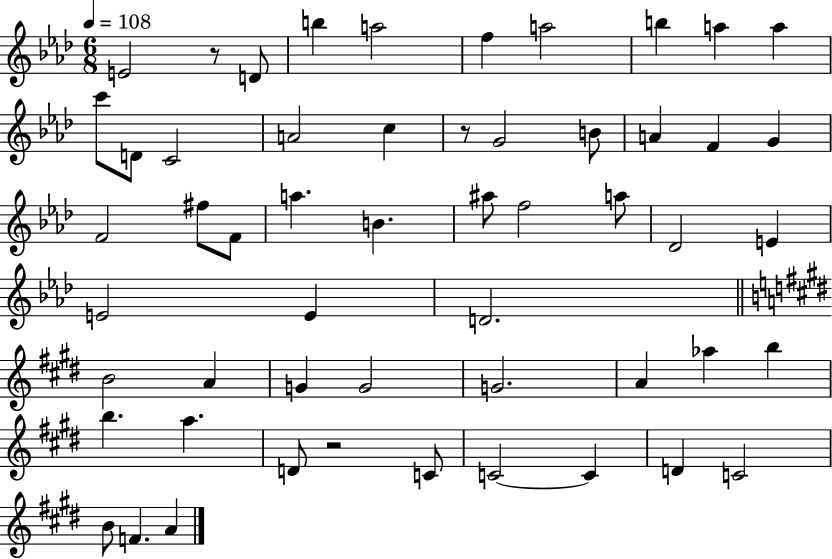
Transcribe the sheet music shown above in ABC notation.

X:1
T:
M:6/8
L:1/8
Q:1/4=108
K:Ab
=E4 z =D | =b2 =a4 | f2 =a4 | =b2 =a2 =a2 |
c' =D C4 | =A4 c2 | z G4 =B | =A2 F2 G2 |
F4 ^f =F | =a3 =B3 | ^a f4 =a | D4 =E2 |
=E4 =E2 | =D6 ||
K:E
B4 A2 | =G2 =G4 | =G6 | A2 _a2 b2 |
b3 a3 | =D z4 =C | =C4- =C2 | =D2 =C4 |
B =F3 A2 |]